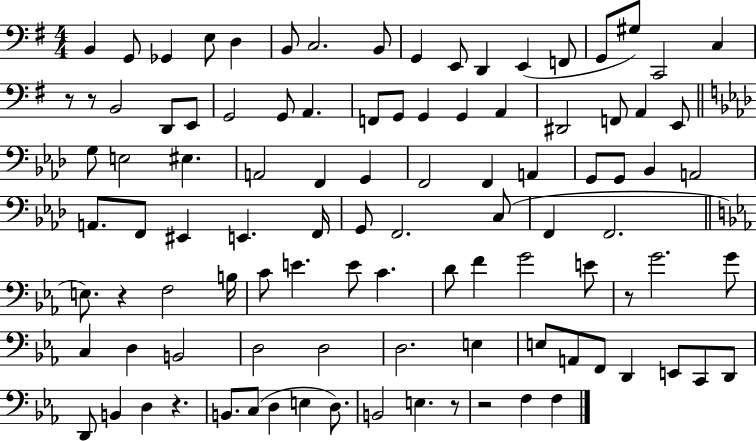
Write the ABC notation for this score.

X:1
T:
M:4/4
L:1/8
K:G clef=bass
B,,2 G,, _G,,2 E, D,2 | B,, C,6 B,, | G,,2 E,, D,,2 (E,,2 =F,, | G,, ^G,) C,,4 C,2 |
z z B,,4 D,, E,, | G,,4 G,, A,,3 | =F,, G,, G,,2 G,,2 A,,2 | ^D,,4 =F,, A,,2 E,, ||
K:Ab clef=bass
G, =E,4 ^E,3 | =A,,4 F,,2 G,,2 | F,,4 F,,2 =A,,2 | G,, G,, B,,2 =A,,4 |
=A,,3/2 F,, ^E,,2 =E,,3 F,,/2 | G,, F,,6 (C, | F,,2 F,,6 ||
K:Eb clef=bass
=E,3/2) z2 F,4 =B,/2 | C =E3 =E C3 | D F2 G4 =E | z G6 G |
C,2 D,2 =B,,4 | D,4 D,4 | D,6 =E,2 | =E, =A,, F,, D,,2 =E,, C,, D,, |
D,, =B,,2 D,2 z3 | =B,,3/2 (C, D,2 =E,2 D,3/2) | =B,,4 =E,3 z | z4 F,2 F,2 |]